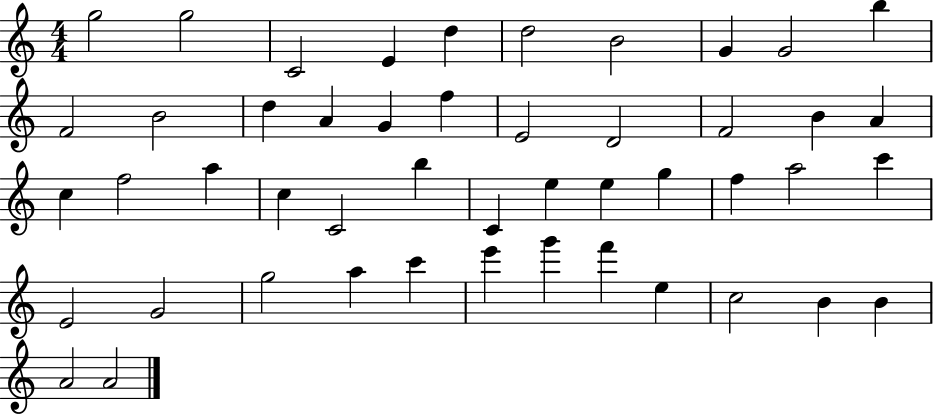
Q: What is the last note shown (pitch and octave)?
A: A4